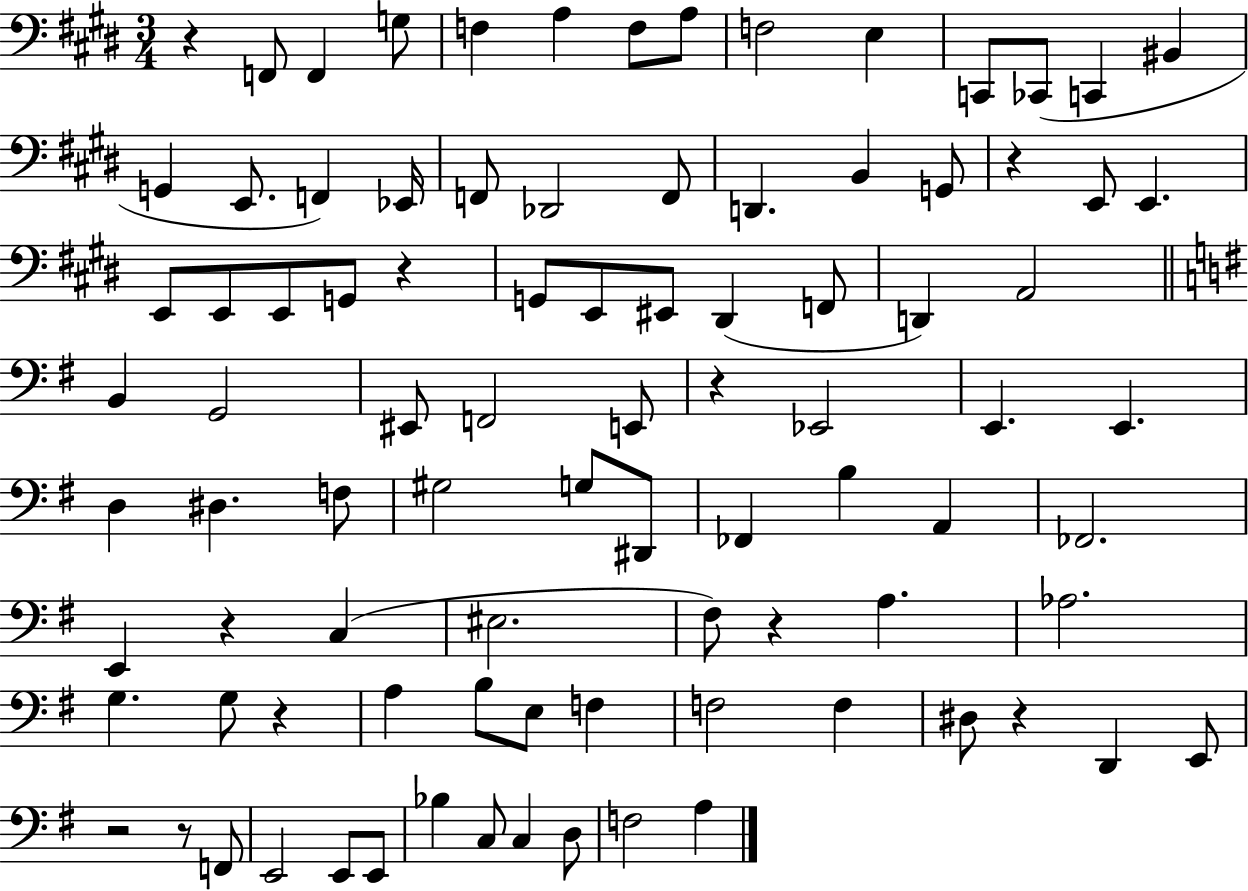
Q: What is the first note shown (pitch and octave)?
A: F2